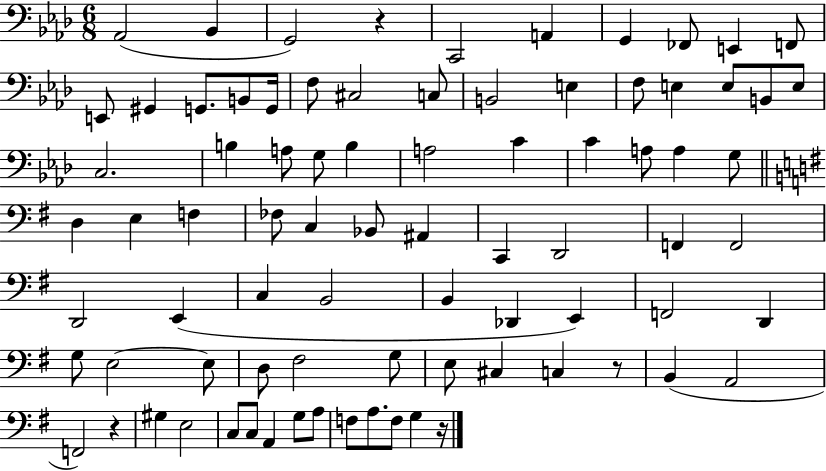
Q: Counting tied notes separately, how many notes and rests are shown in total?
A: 82